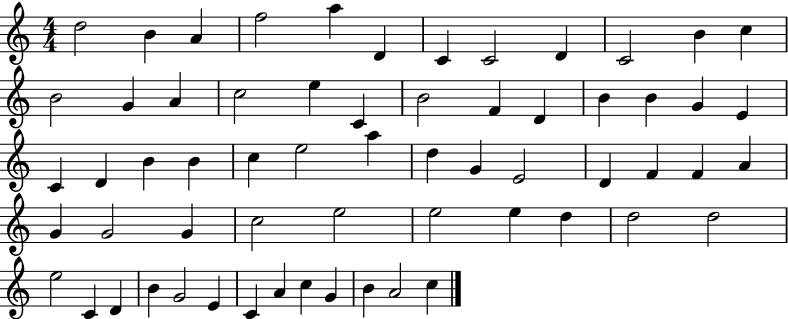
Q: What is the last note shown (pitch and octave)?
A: C5